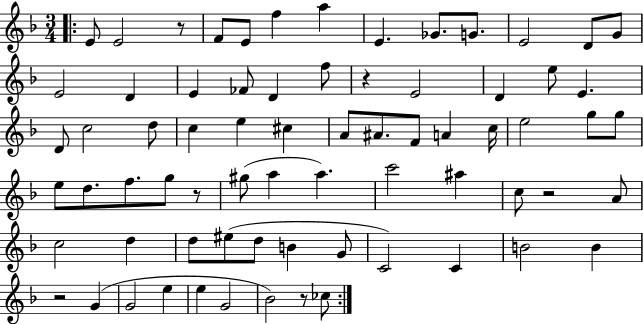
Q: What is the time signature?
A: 3/4